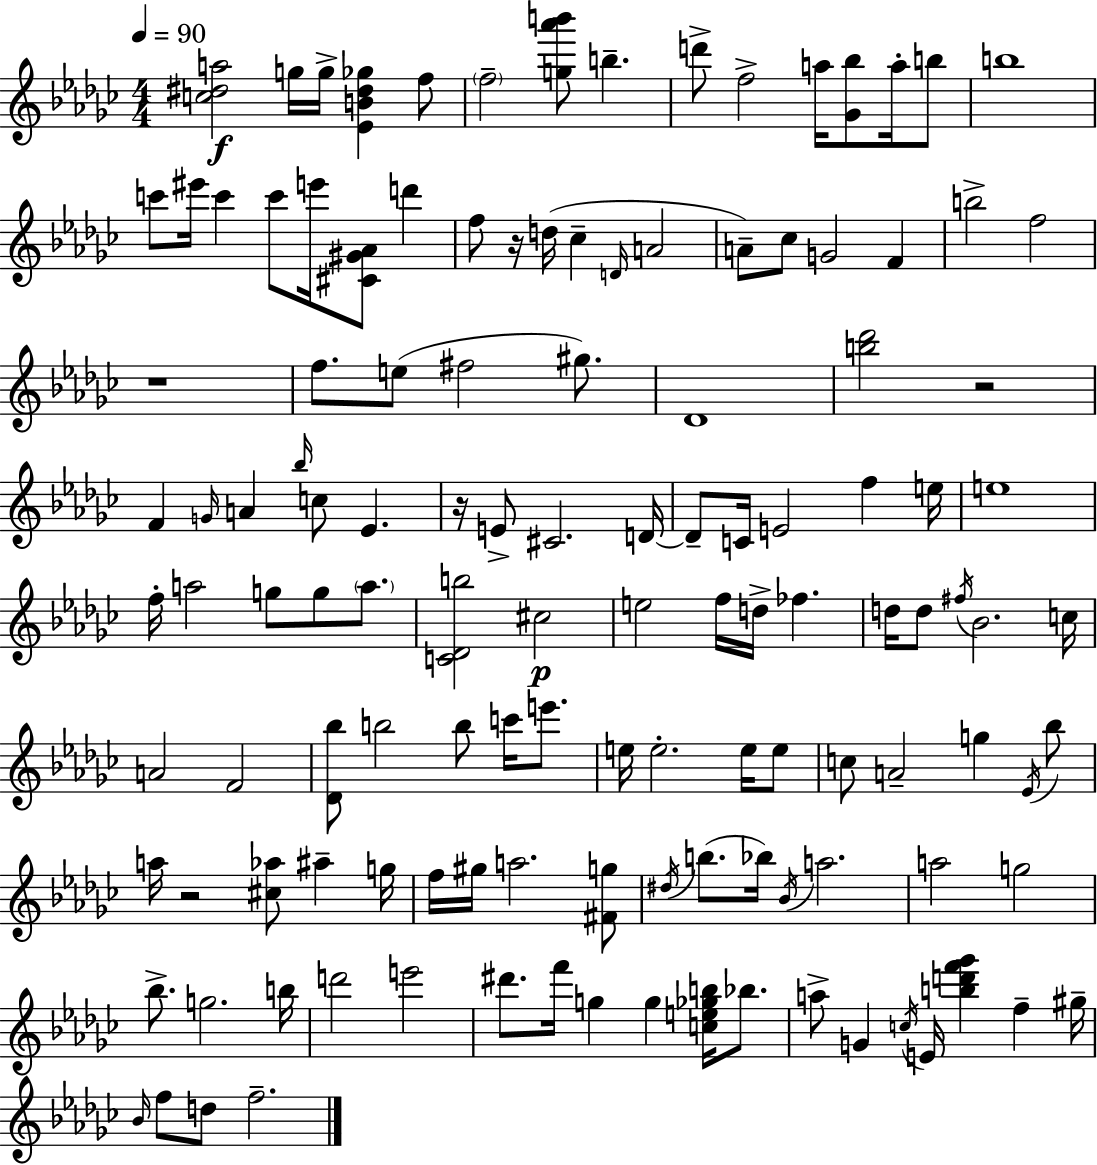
[C5,D#5,A5]/h G5/s G5/s [Eb4,B4,D#5,Gb5]/q F5/e F5/h [G5,Ab6,B6]/e B5/q. D6/e F5/h A5/s [Gb4,Bb5]/e A5/s B5/e B5/w C6/e E#6/s C6/q C6/e E6/s [C#4,G#4,Ab4]/e D6/q F5/e R/s D5/s Cb5/q {D4/s} A4/h A4/e Cb5/e G4/h F4/q B5/h F5/h R/w F5/e. E5/e F#5/h G#5/e. Db4/w [B5,Db6]/h R/h F4/q {G4/s} A4/q {Bb5/s} C5/e Eb4/q. R/s E4/e C#4/h. D4/s D4/e C4/s E4/h F5/q E5/s E5/w F5/s A5/h G5/e G5/e A5/e. [C4,Db4,B5]/h C#5/h E5/h F5/s D5/s Fb5/q. D5/s D5/e {F#5/s} Bb4/h. C5/s A4/h F4/h [Db4,Bb5]/e B5/h B5/e C6/s E6/e. E5/s E5/h. E5/s E5/e C5/e A4/h G5/q {Eb4/s} Bb5/e A5/s R/h [C#5,Ab5]/e A#5/q G5/s F5/s G#5/s A5/h. [F#4,G5]/e {D#5/s} B5/e. Bb5/s {Bb4/s} A5/h. A5/h G5/h Bb5/e. G5/h. B5/s D6/h E6/h D#6/e. F6/s G5/q G5/q [C5,E5,Gb5,B5]/s Bb5/e. A5/e G4/q {C5/s} E4/s [B5,D6,F6,Gb6]/q F5/q G#5/s {Bb4/s} F5/e D5/e F5/h.